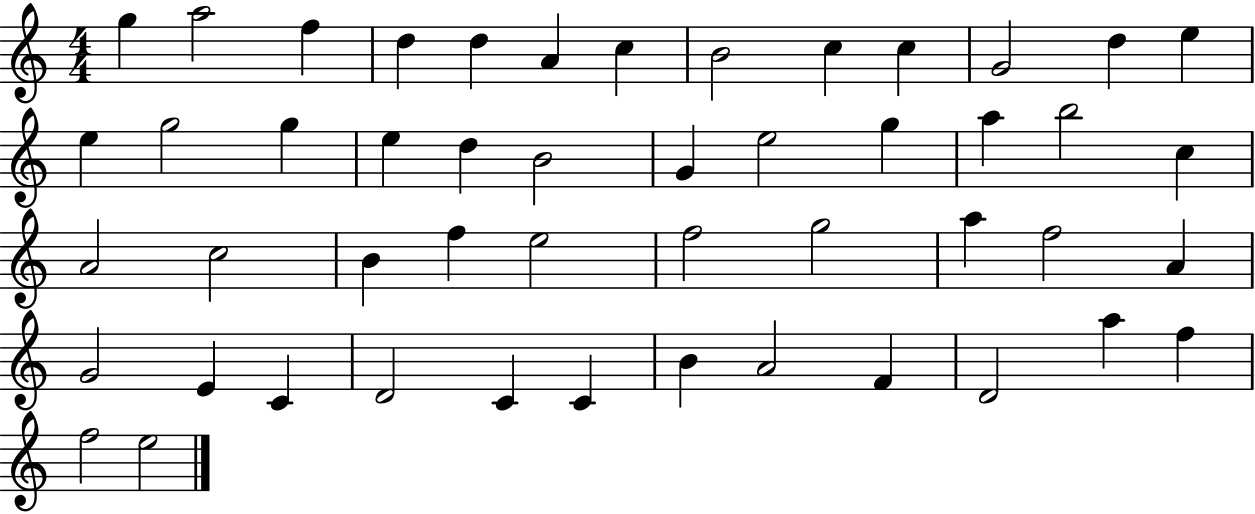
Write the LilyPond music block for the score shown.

{
  \clef treble
  \numericTimeSignature
  \time 4/4
  \key c \major
  g''4 a''2 f''4 | d''4 d''4 a'4 c''4 | b'2 c''4 c''4 | g'2 d''4 e''4 | \break e''4 g''2 g''4 | e''4 d''4 b'2 | g'4 e''2 g''4 | a''4 b''2 c''4 | \break a'2 c''2 | b'4 f''4 e''2 | f''2 g''2 | a''4 f''2 a'4 | \break g'2 e'4 c'4 | d'2 c'4 c'4 | b'4 a'2 f'4 | d'2 a''4 f''4 | \break f''2 e''2 | \bar "|."
}